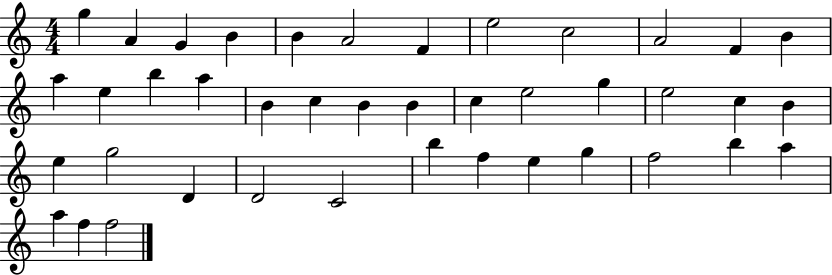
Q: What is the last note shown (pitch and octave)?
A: F5